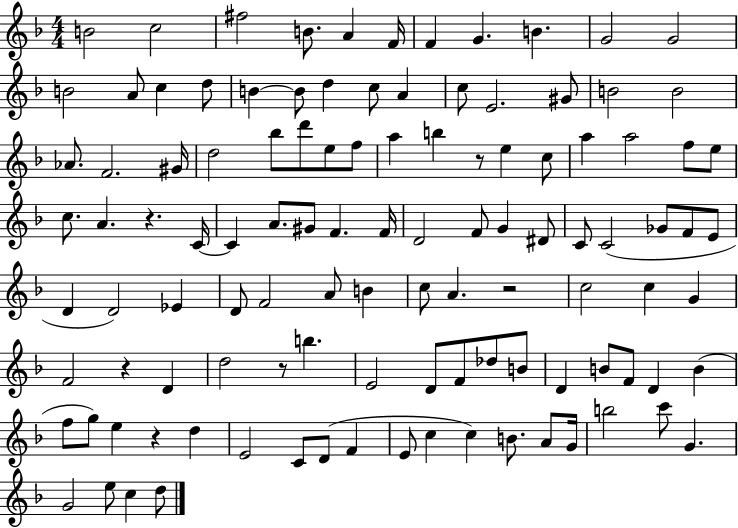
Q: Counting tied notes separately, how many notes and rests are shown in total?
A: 111